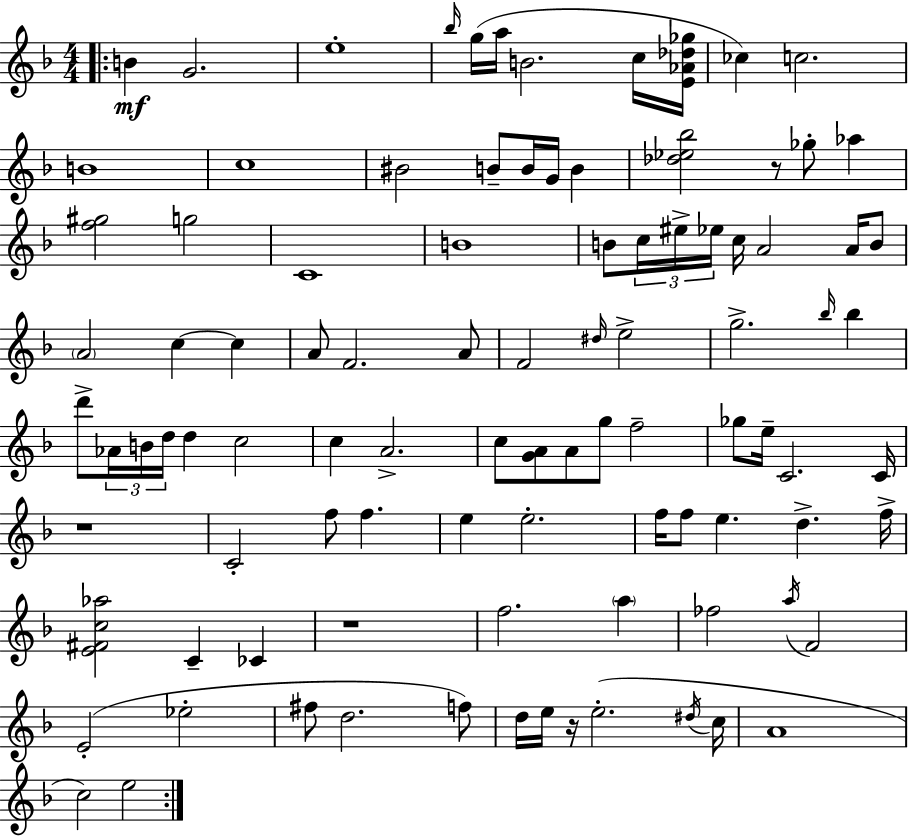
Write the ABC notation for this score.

X:1
T:
M:4/4
L:1/8
K:Dm
|: !mf!=B2 G6 | .e8 | {b/2} (g/2 a/2 =B6 c/2 [E_A_d_g]/2 | _c2) =c6 |
=B8 | c8 | ^B4 !tenuto!=B =B/2 G/2 =B2 | [_d_eb]4 z ._g _a2 |
[f^g]4 =g4 | C8 | =B8 | =B (3c/2 !accent!^e/2 _e/2 c/2 A4 A/2 =B |
A4 c2- c2 | A F6 A | F4 {^d/2} !accent!e4 | !accent!g6 {b/2} b2 |
!accent!d' (3_A/2 =B/2 d/2 d2 c4 | c2 !accent!A6 | c [GA] A g !tenuto!f4 | _g !tenuto!e/2 C6 C/2 |
z8 | .C4 f f3 | e2 .e6 | f/2 f e3 !accent!d3 !accent!f/2 |
[E^Fc_a]4 !tenuto!C2 _C2 | z8 | f6 a2 | _f4 {/a/2} =F4 |
(.E4 ._e4 | ^f d6 =f) | d/2 e/2 z/2 (.e6 {/^d/2} c/2 | A8 |
c4) e4 :|